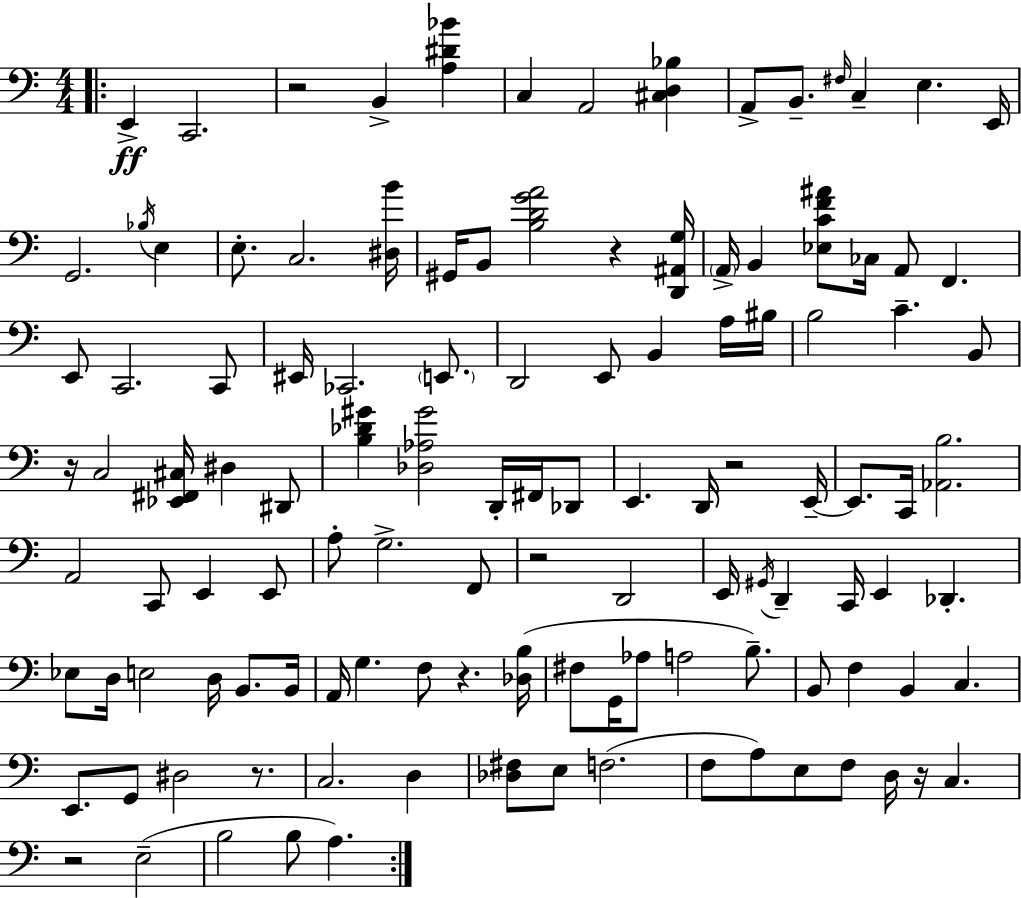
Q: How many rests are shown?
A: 9